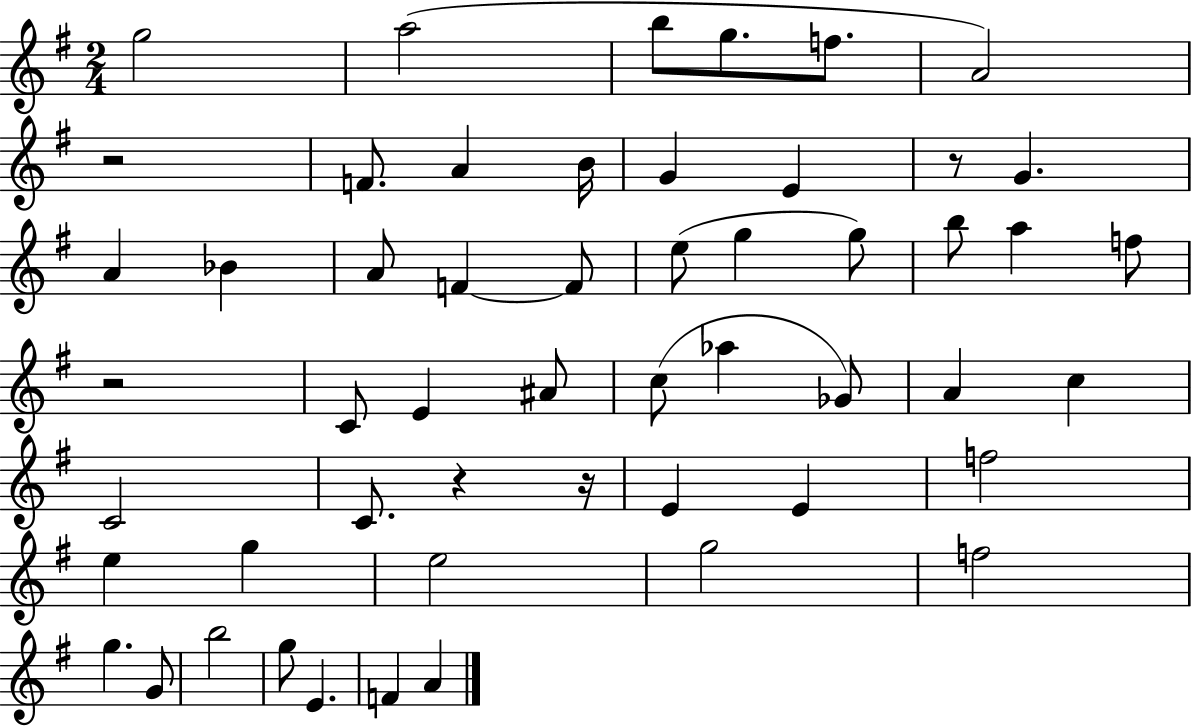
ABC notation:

X:1
T:
M:2/4
L:1/8
K:G
g4 | (a4 | b g3/2 =f3/2 | A4) |
z4 | =F3/2 A2 B/2 | G2 E2 | z G3 |
A2 _B2 | A =F2- =F | (e g2 g) | b a2 =f |
z4 | C E2 ^A | (c _a2 _G) | A2 c2 |
C4 | C3/2 z2 z/2 | E2 E2 | =f4 |
e2 g2 | e4 | g4 | =f4 |
g3 G | b4 | g E3 | =F2 A2 |]